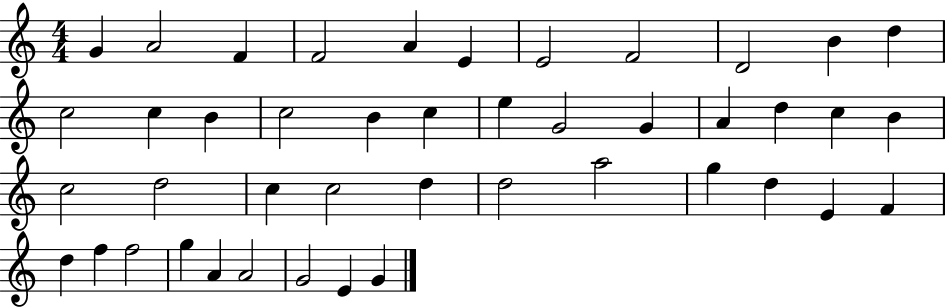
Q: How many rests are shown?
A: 0